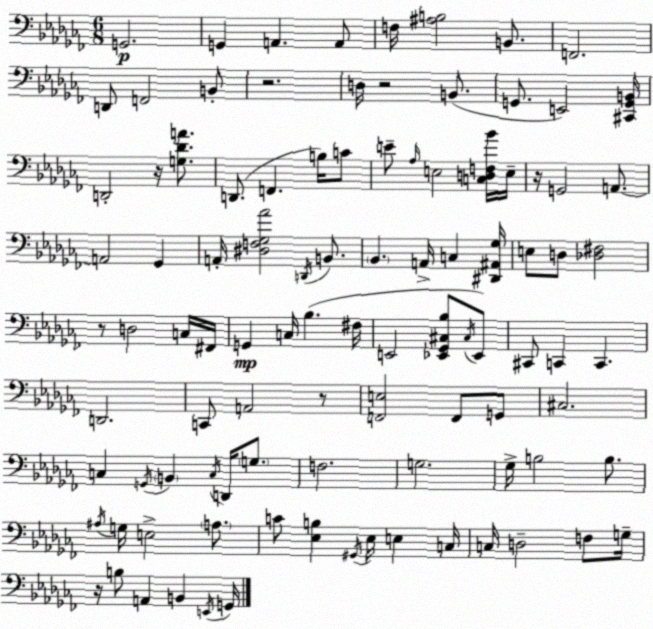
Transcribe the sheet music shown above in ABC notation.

X:1
T:
M:6/8
L:1/8
K:Abm clef=bass
!p!=G,,6 | =G,,2 =A,,3 =A,, | =F,/2 [^A,=B,]4 =B,,3/2 | =F,,6 |
=D,, =F,,4 .=B,, | z6 | =D,/2 z4 (=B,,3/2 | =G,,3/2 =E,,4) [^C,,=G,,=B,,]/2 |
.=D,,4 z/2 [=G,_D=A]3/2 | (=D,,3/2 =F,,3 =B,/2) =C | !tenuto!=E {A,/2} =E,4 [=C,=D,=F,B]/2 !tenuto!=E,/2 | z/2 =G,,4 =A,,3/2- |
=A,,4 G,,2 | .=A,,/2 [^D,=F,G,_A]4 {/=D,,/2} =B,,3/2 | B,,3 !accent!=A,,/2 =C,2 [^D,,^A,,G,]/2 | =E, =D, [_D,^F,]4 |
z =D,4 =C,/2 ^F,,/2 | !mp!=G,,2 =C,/2 (B,3 ^F,/2 | =E,,4 [_E,,G,,^C,B,] {/^C,/2} _E,,) | ^C,, =C,,2 =C,,3 |
=D,,6 | =C,, =A,,4 z | [=F,,=E,]4 =F,, =G,, | ^C,6 |
=C,2 {/=G,,/2} =B,,2 {/=C,/2} =D,,/2 =G,3/2 | =F,6 | =G,6 | !accent!G,/2 =B,4 =B,3/2 |
{/^A,/2} =G,/2 !accent!=E,4 =A,3/2 | =C [E,=B,]2 {/^G,,/2} E,/2 =E,2 =C,/2 | =C,/2 !tenuto!=D,4 =F, !tenuto!=G,/2 | z/2 =B, =A,,2 =B,,2 {/=E,,/2} =G,,/2 |]